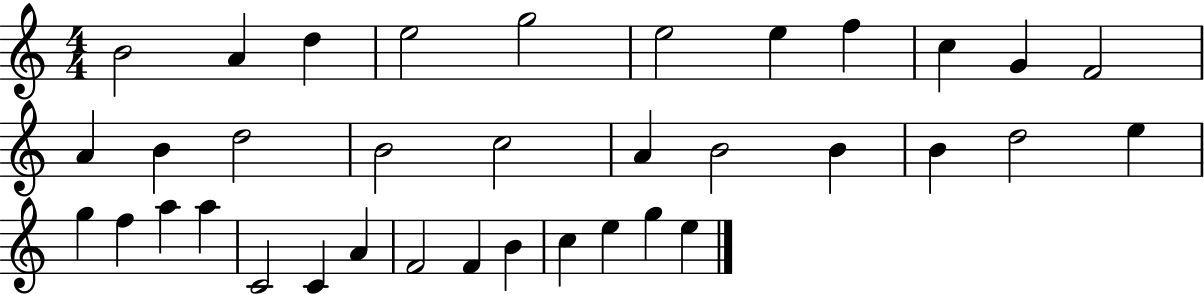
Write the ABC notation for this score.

X:1
T:
M:4/4
L:1/8
K:C
B4 A2 d2 | e4 g4 | e4 e2 f2 | c2 G2 F4 |
A2 B2 d4 | B4 c4 | A2 B4 B2 | B2 d4 e2 |
g2 f2 a2 a2 | C4 C2 A2 | F4 F2 B2 | c2 e2 g2 e2 |]